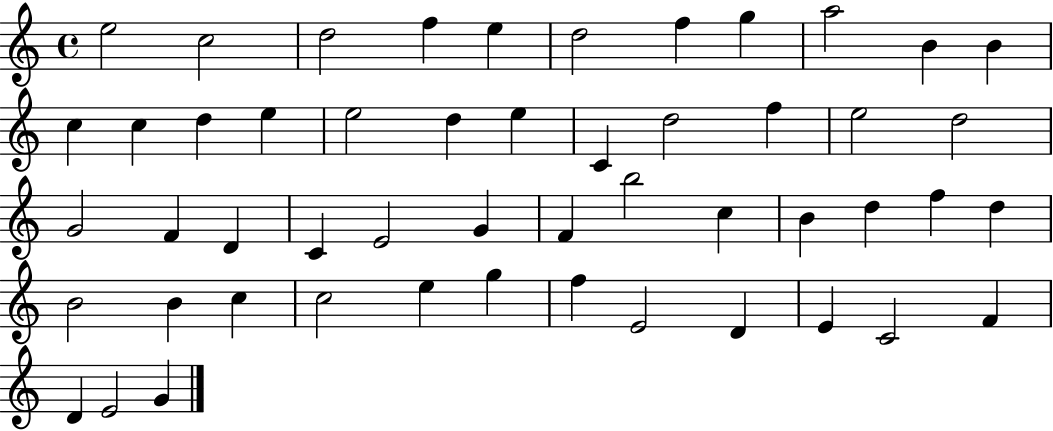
{
  \clef treble
  \time 4/4
  \defaultTimeSignature
  \key c \major
  e''2 c''2 | d''2 f''4 e''4 | d''2 f''4 g''4 | a''2 b'4 b'4 | \break c''4 c''4 d''4 e''4 | e''2 d''4 e''4 | c'4 d''2 f''4 | e''2 d''2 | \break g'2 f'4 d'4 | c'4 e'2 g'4 | f'4 b''2 c''4 | b'4 d''4 f''4 d''4 | \break b'2 b'4 c''4 | c''2 e''4 g''4 | f''4 e'2 d'4 | e'4 c'2 f'4 | \break d'4 e'2 g'4 | \bar "|."
}